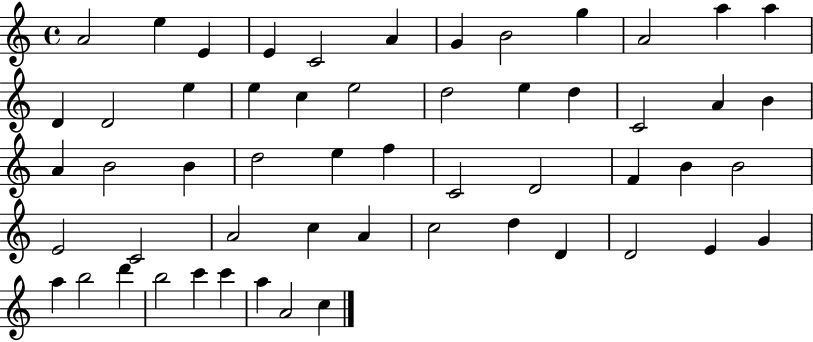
{
  \clef treble
  \time 4/4
  \defaultTimeSignature
  \key c \major
  a'2 e''4 e'4 | e'4 c'2 a'4 | g'4 b'2 g''4 | a'2 a''4 a''4 | \break d'4 d'2 e''4 | e''4 c''4 e''2 | d''2 e''4 d''4 | c'2 a'4 b'4 | \break a'4 b'2 b'4 | d''2 e''4 f''4 | c'2 d'2 | f'4 b'4 b'2 | \break e'2 c'2 | a'2 c''4 a'4 | c''2 d''4 d'4 | d'2 e'4 g'4 | \break a''4 b''2 d'''4 | b''2 c'''4 c'''4 | a''4 a'2 c''4 | \bar "|."
}